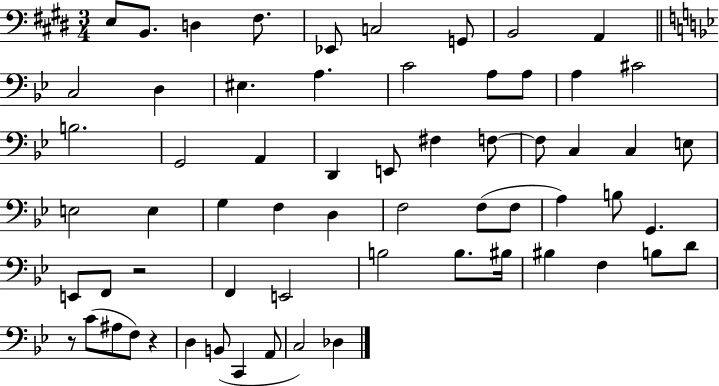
X:1
T:
M:3/4
L:1/8
K:E clef=bass
E, B,,3/2 =D,2 F,3/2 | _E,, =C,4 =G,, | B,,4 A,,2 ||
K:Gm clef=bass
C,4 D,2 | ^E,3 A,3 | C4 A, A, | A,2 ^C4 |
=B,6 | G,,4 A,,2 | D,,2 =E,, ^F,2 =F,- | F, C,2 C,2 =E, |
=E,4 =E,2 | G,2 F,2 D,2 | F,4 (F, F, | A,2) =B, G,,3 |
=E,, F,, z4 | F,,2 =E,,4 | =B,4 =B,3/2 ^B,/2 | ^B,2 F,2 =B, D |
z (C ^A, F,) z2 | D,2 (=B,, C,,2 A,, | C,4) _D,2 |]